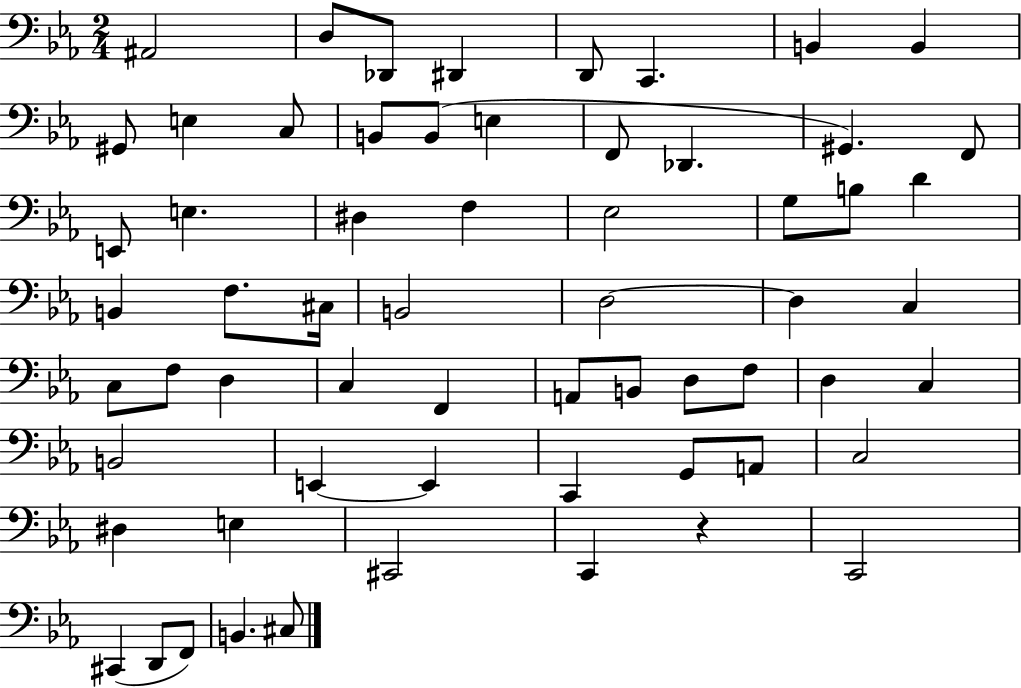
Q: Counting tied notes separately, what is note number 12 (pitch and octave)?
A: B2